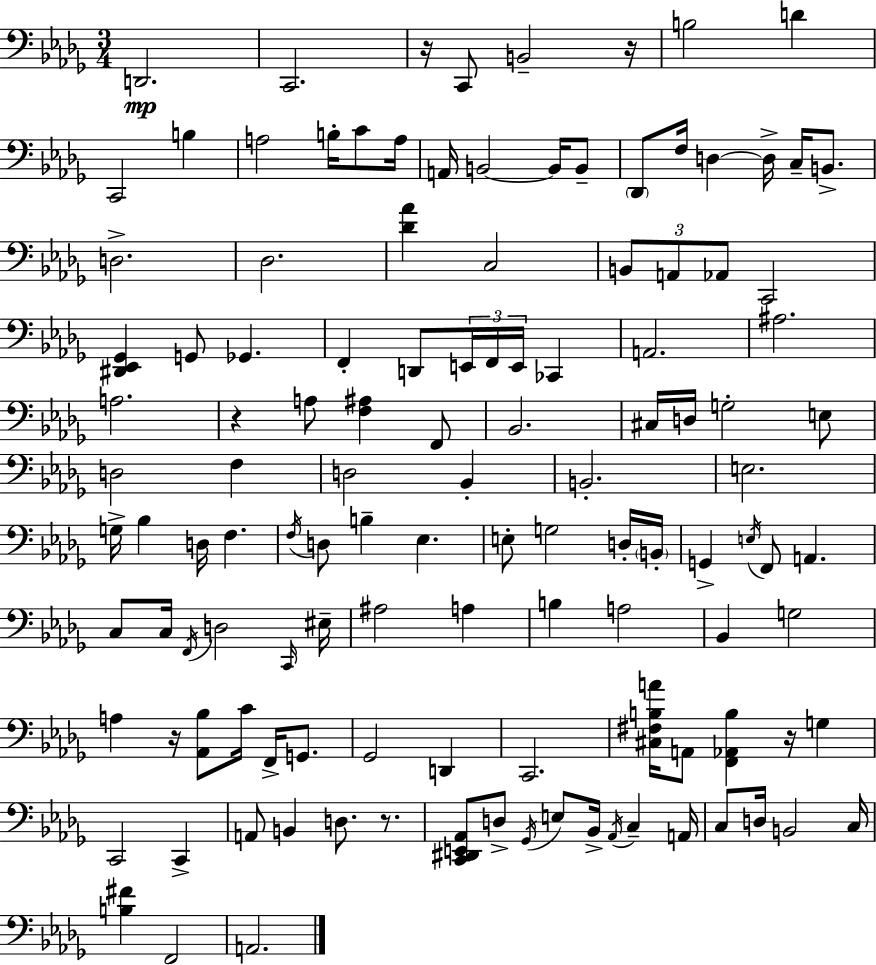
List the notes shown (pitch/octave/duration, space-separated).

D2/h. C2/h. R/s C2/e B2/h R/s B3/h D4/q C2/h B3/q A3/h B3/s C4/e A3/s A2/s B2/h B2/s B2/e Db2/e F3/s D3/q D3/s C3/s B2/e. D3/h. Db3/h. [Db4,Ab4]/q C3/h 3(B2/e A2/e Ab2/e) C2/h [D#2,Eb2,Gb2]/q G2/e Gb2/q. F2/q D2/e 3(E2/s F2/s E2/s) Cb2/q A2/h. A#3/h. A3/h. R/q A3/e [F3,A#3]/q F2/e Bb2/h. C#3/s D3/s G3/h E3/e D3/h F3/q D3/h Bb2/q B2/h. E3/h. G3/s Bb3/q D3/s F3/q. {F3/s} D3/e B3/q Eb3/q. E3/e G3/h D3/s B2/s G2/q {E3/s} F2/e A2/q. C3/e C3/s {F2/s} D3/h {C2/s} E#3/s A#3/h A3/q B3/q A3/h Bb2/q G3/h A3/q R/s [Ab2,Bb3]/e C4/s F2/s G2/e. Gb2/h D2/q C2/h. [C#3,F#3,B3,A4]/s A2/e [F2,Ab2,B3]/q R/s G3/q C2/h C2/q A2/e B2/q D3/e. R/e. [C2,D#2,E2,Ab2]/e D3/e {Gb2/s} E3/e Bb2/s {Ab2/s} C3/q A2/s C3/e D3/s B2/h C3/s [B3,F#4]/q F2/h A2/h.